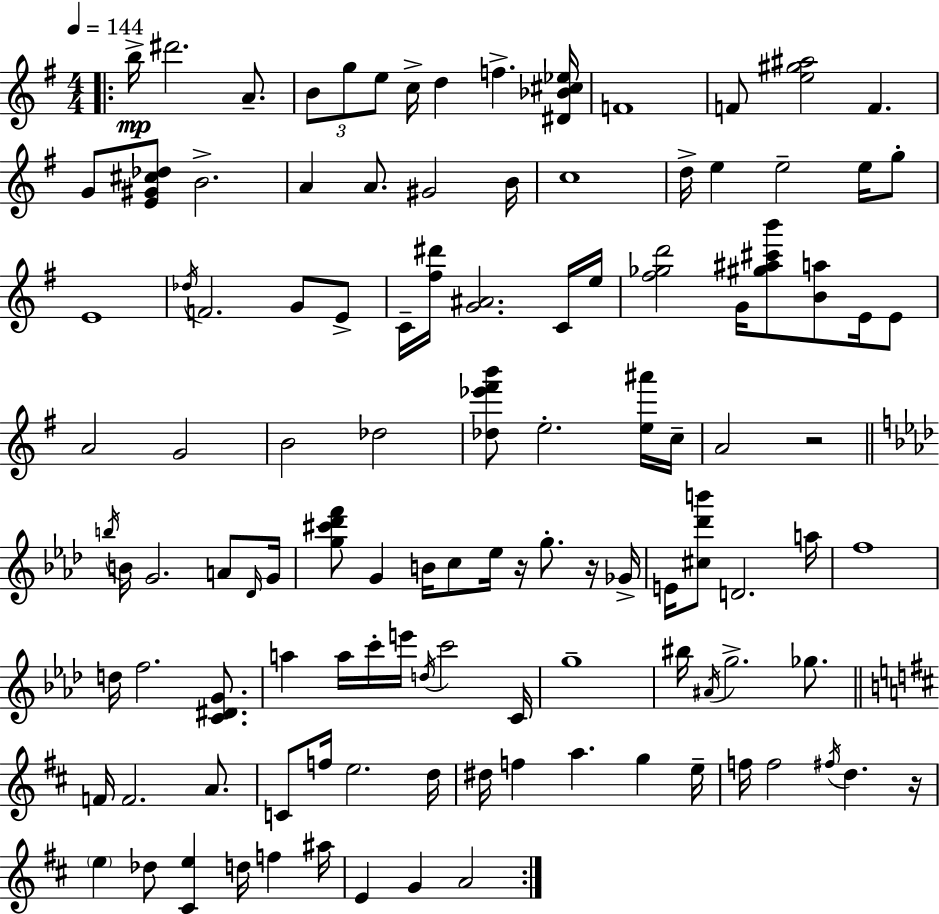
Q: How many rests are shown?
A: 4